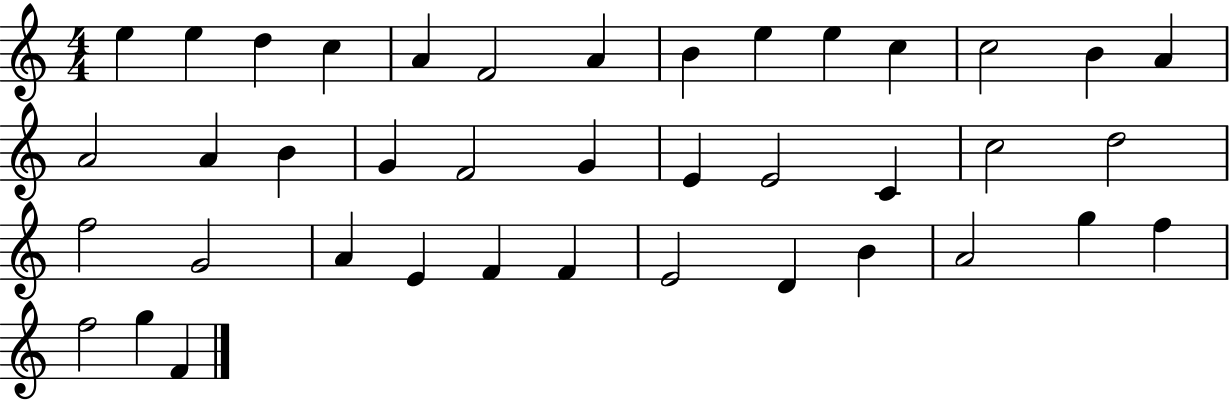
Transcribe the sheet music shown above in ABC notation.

X:1
T:
M:4/4
L:1/8
K:C
e2 e2 d2 c2 | A2 F4 A2 | B2 e2 e2 c2 | c4 B2 A2 |
A4 A2 B2 | G2 F4 G2 | E2 E4 C2 | c4 d4 |
f4 G4 | A2 E2 F2 F2 | E4 D2 B2 | A4 g2 f2 |
f4 g2 F2 |]